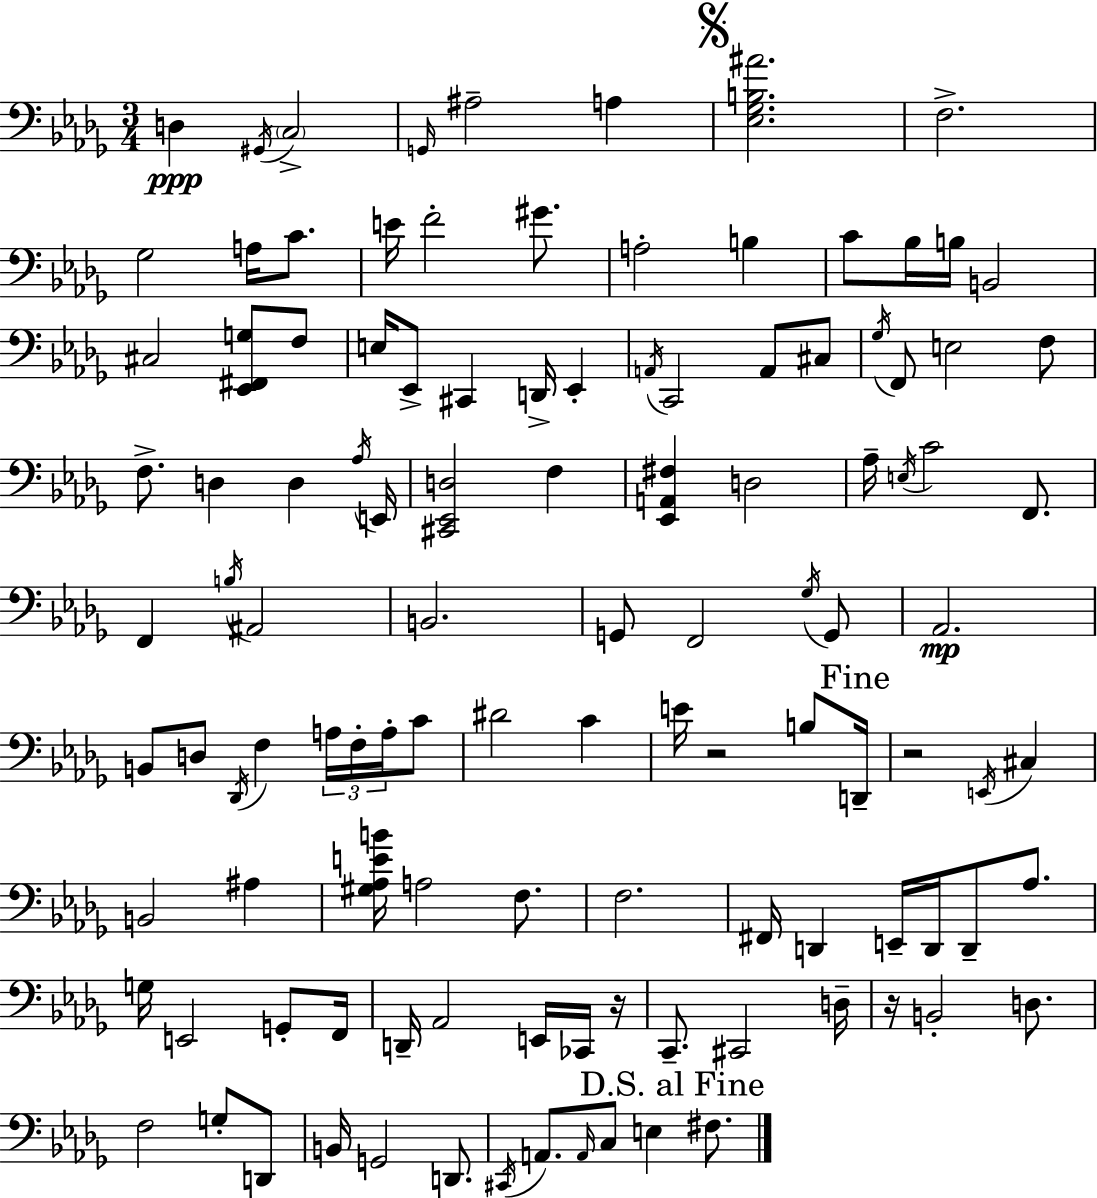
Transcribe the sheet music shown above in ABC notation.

X:1
T:
M:3/4
L:1/8
K:Bbm clef=bass
!ppp!=D,2 {/^G,,/2} !accent!C,4 | {=G,,/2} !tenuto!^A,4 =A,2 !segno!| [E,G,=B,^A]6 | !accent!F,6 |
G,4 =A,/2 C3/2 | =E/2 .F4 ^G3/2 | .=A,4 =B,2 | C B,/2 =B,/2 =B,,4 |
^C,4 [E,,^F,,=G,] =F, | =E,/2 !accent!_E,, ^C,,2 !accent!=D,,/2 ._E,,2 | {/=A,,/2} C,,4 =A,, ^C, | {/G,/2} F,, =E,4 F, |
!accent!F,3/2 =D,2 =D,2 {/A,/2} =E,,/2 | [^C,,E,,=D,]4 F,2 | [E,,=A,,^F,]2 =D,4 | !tenuto!A,/2 {/=E,/2} C4 F,,3/2 |
F,,2 {/=B,/2} ^A,,4 | =B,,6 | =G,, F,,4 {/_G,/2} =G,, | !mp!A,,6 |
=B,, =D, {/_D,,/2} F,2 (3=A,/2 .F,/2 .=A,/2 C | ^D4 C2 | =E/2 z4 =B, !tenuto!=D,,/2 "^Fine"| z4 {/=E,,/2} ^C,2 |
=B,,4 ^A,2 | [^G,A,=E=B]/2 =A,4 F,3/2 | F,6 | ^F,,/2 =D,,2 !tenuto!=E,,/2 =D,,/2 !tenuto!=D,, A,3/2 |
=G,/2 =E,,4 .=G,, F,,/2 | !tenuto!=D,,/2 A,,4 =E,,/2 _C,,/2 z/2 | !tenuto!C,,3/2 ^C,,4 !tenuto!=D,/2 | z/2 .=B,,4 =D,3/2 |
F,4 .=G, =D,, | =B,,/2 =G,,4 =D,,3/2 | {/^C,,/2} =A,,3/2 {=A,,/2} =C, =E,2 ^F,3/2 "^D.S. al Fine"|]